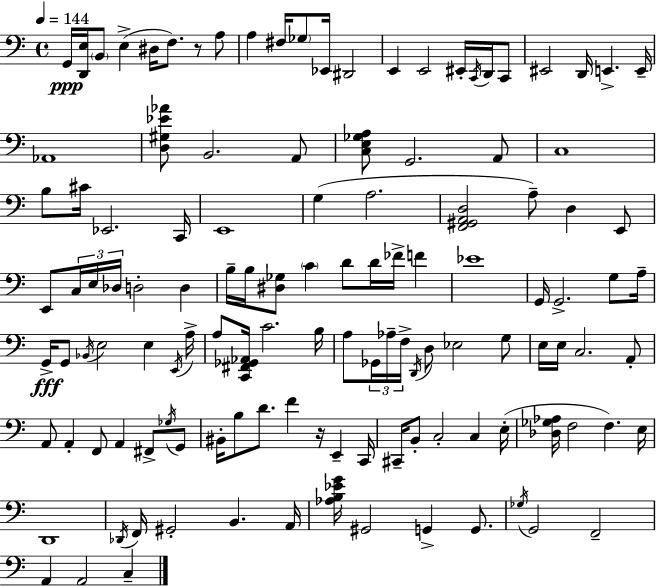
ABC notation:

X:1
T:
M:C
L:1/8
Q:1/4=144
K:Am clef=bass
!ppp!G,,/2 [D,,E,]/2 B,, (!accent!E,2 ^D,/2 F,3/2) z A, | A,2 ^F,/2 _G, _E,,/2 ^D,,4 | E,,2 E,,4 .^E,,/2 {/C,,/2} D,,/2 C,, | ^E,,4 D,,/2 !accent!=E,,3 !tenuto!=E,,/2 |
_A,,8 | [D,^G,_E_A] B,,6 =A,, | [C,E,_G,A,] =G,,6 A,, | C,8 |
B, ^C/2 _E,,6 =C,,/2 | E,,8 | (G,2 A,6 | [F,,^G,,A,,D,]4 !tenuto!A,) D,2 E,, |
E,, (3C,/2 E,/2 _D,/2 .=D,4 =D,2 | !tenuto!B,/2 B,/2 [^D,_G,] C2 =D =D/2 !accent!_F/2 =F2 | _E8 | G,,/2 !accent!G,,6 G, !tenuto!A,/2 |
!fff!!accent!G,,/2 G,, {/_B,,/2} E,4 E,2 {/E,,/2} !accent!A,/2 | A, [C,,^F,,_G,,_A,,]/2 C6 B,/2 | A, (3_G,,/2 !tenuto!_A,/2 !accent!F,/2 {/D,,/2} D, _E,4 =G, | E,/2 E,/2 C,6 .A,, |
A,, .A,,2 F,, A,,2 !accent!^F,, {/_G,/2} =G,, | .^B,,/2 =B, D3/2 F2 z/2 !tenuto!E,,2 C,,/2 | !tenuto!^C,,/2 .B,, .=C,4 =C,2 (.E,/2 | [_D,_G,_A,]/2 F,4 F,3) E,/2 |
D,,8 | {/_D,,/2} F,,/2 .^G,,4 B,,3 A,,/2 | [_A,B,_EG]/2 ^G,,4 !accent!=G,,2 =G,,3/2 | {/_G,/2} =G,,4 !tenuto!F,,4 |
A,,2 A,,4 !tenuto!C,2 |]